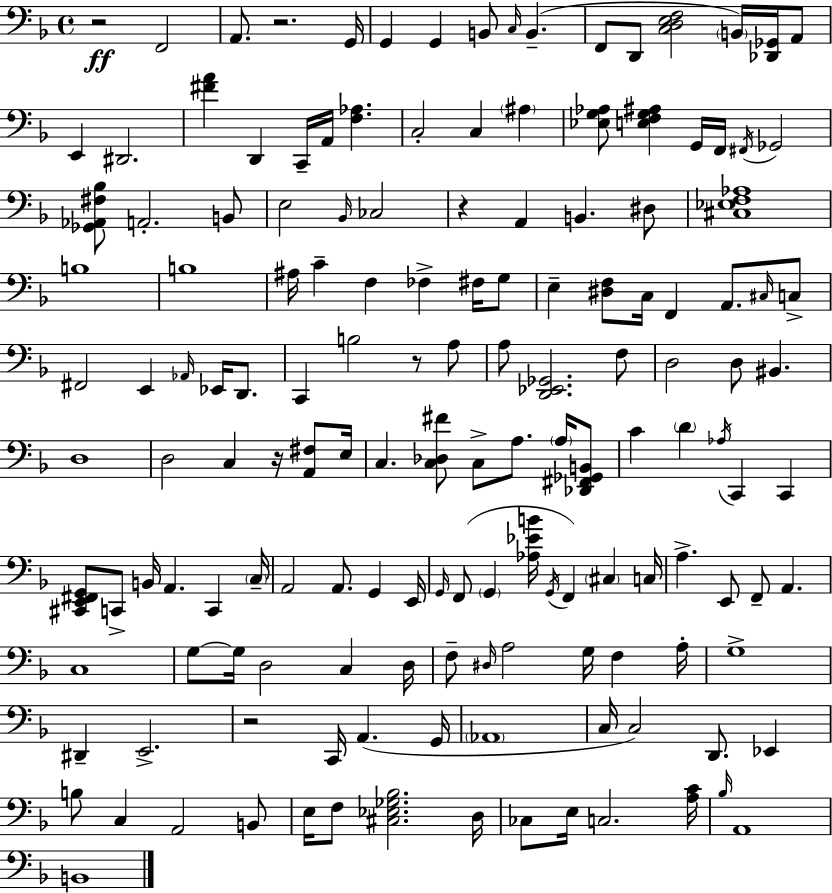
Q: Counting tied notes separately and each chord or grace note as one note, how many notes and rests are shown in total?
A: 151